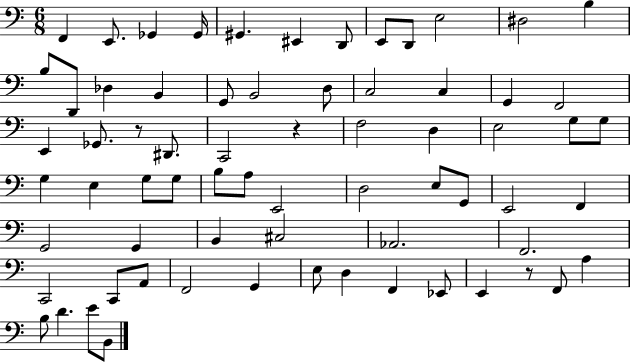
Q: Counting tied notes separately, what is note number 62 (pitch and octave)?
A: A3